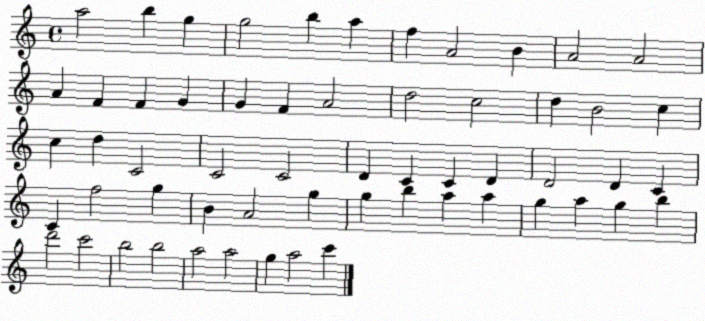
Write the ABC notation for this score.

X:1
T:
M:C
L:1/8
K:C
a4 b2 g2 | g4 b2 a2 | f2 A4 B2 | A4 A4 |
A2 F2 F2 G2 | G2 F2 A4 | d4 c4 | d2 B4 c2 |
c2 d2 C4 | C4 C4 | D2 C2 C2 D2 | D4 D2 C2 |
C2 f4 g2 | B2 A4 g2 | g2 b2 a2 a2 | g2 a2 g2 b2 |
d'4 c'4 | b4 b4 | a4 a4 | g2 a4 c'2 |]